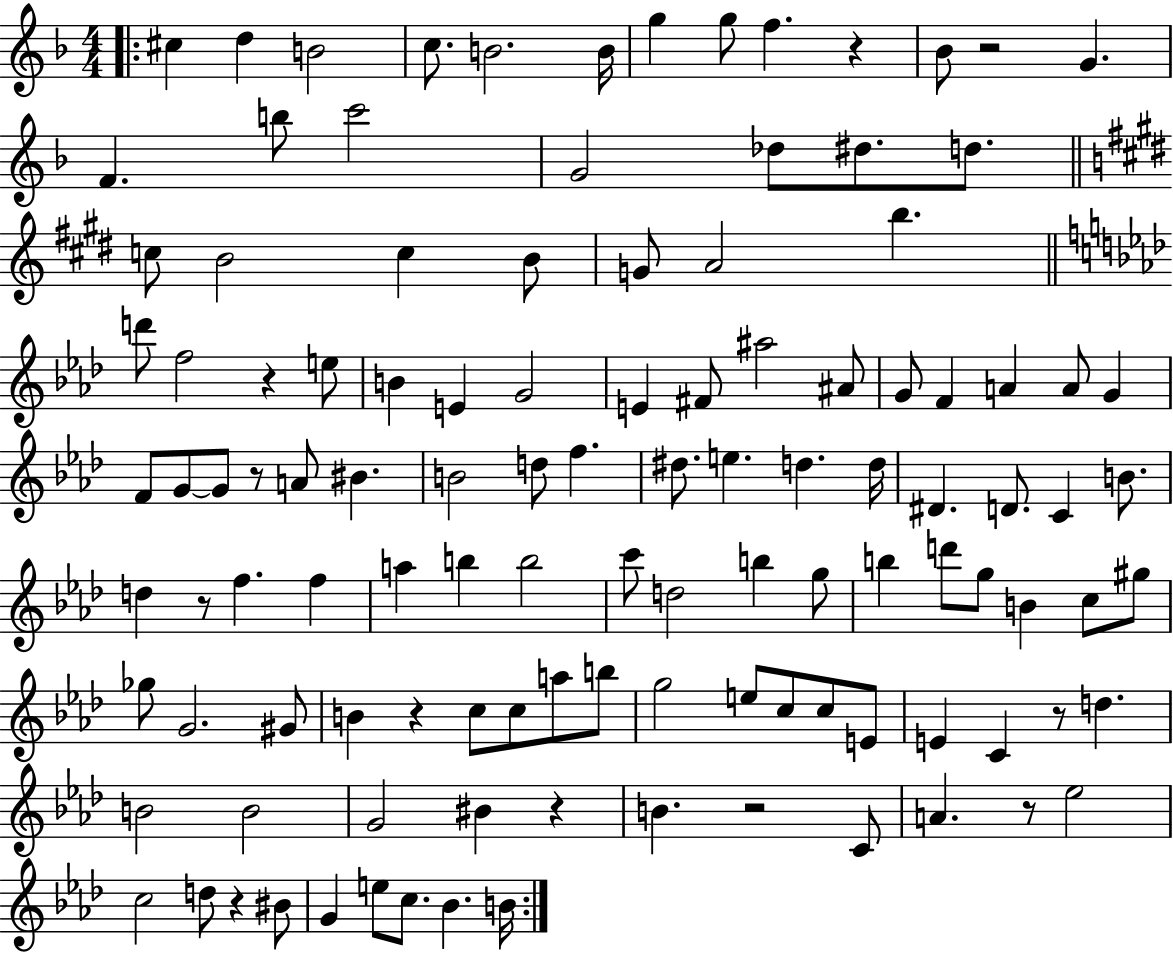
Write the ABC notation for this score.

X:1
T:
M:4/4
L:1/8
K:F
|: ^c2 d2 =B4 | c3/2 =B6 =B/2 | g2 g f3 z2 | B z4 G3 |
F3 =b c'4 | G4 _d ^d3/2 =d3/2 ||
K:E
=c B4 =c2 B | =G A4 b3 ||
K:Ab
=d' f4 z2 =e | =B2 =E2 G4 | =E2 ^F ^a4 ^A | G F2 =A2 =A G2 |
F G- G z =A ^B3 | =B4 =d f3 | ^d3/2 =e3 =d3 =d/2 | ^D3 =D3/2 C2 =B3/2 |
=d2 z f3 f2 | =a2 =b2 =b4 | c' =d4 =b2 g | =b2 =d' g =B2 c ^g |
_g =G6 ^G | =B2 z2 c c =a =b | g4 =e c c =E | =E2 C2 z =d3 |
=B4 =B4 | G4 ^B2 z2 | =B3 z4 C | =A3 z e4 |
c4 =d z2 ^B | G2 =e c3/2 B3 =B/2 :|